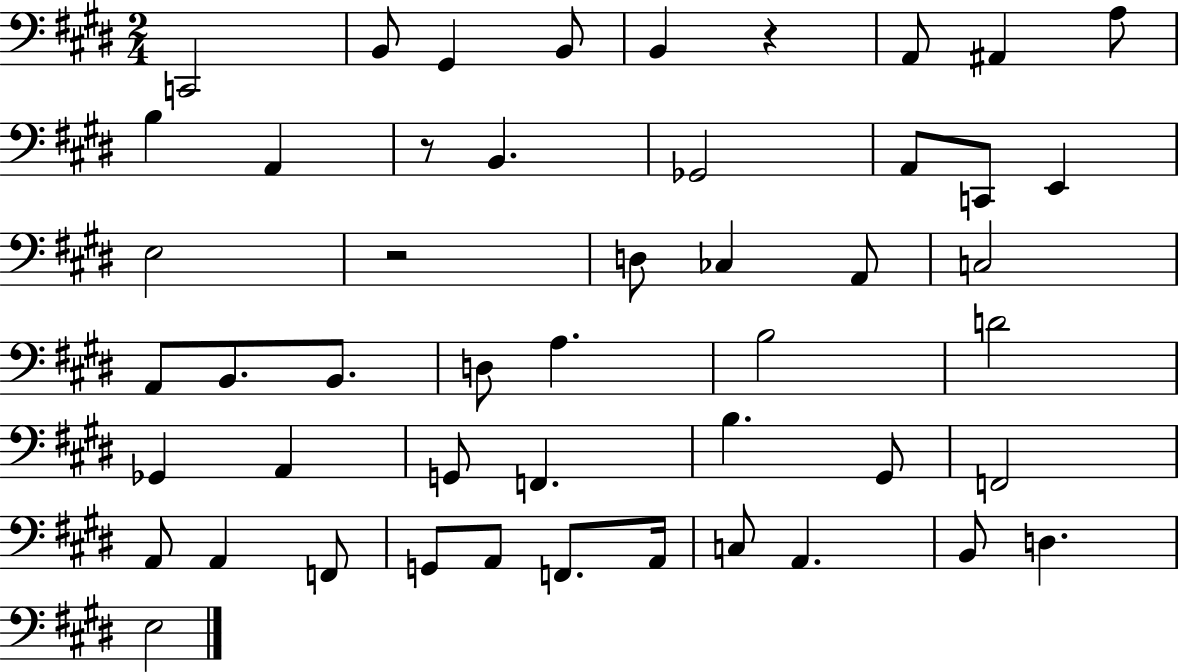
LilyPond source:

{
  \clef bass
  \numericTimeSignature
  \time 2/4
  \key e \major
  c,2 | b,8 gis,4 b,8 | b,4 r4 | a,8 ais,4 a8 | \break b4 a,4 | r8 b,4. | ges,2 | a,8 c,8 e,4 | \break e2 | r2 | d8 ces4 a,8 | c2 | \break a,8 b,8. b,8. | d8 a4. | b2 | d'2 | \break ges,4 a,4 | g,8 f,4. | b4. gis,8 | f,2 | \break a,8 a,4 f,8 | g,8 a,8 f,8. a,16 | c8 a,4. | b,8 d4. | \break e2 | \bar "|."
}